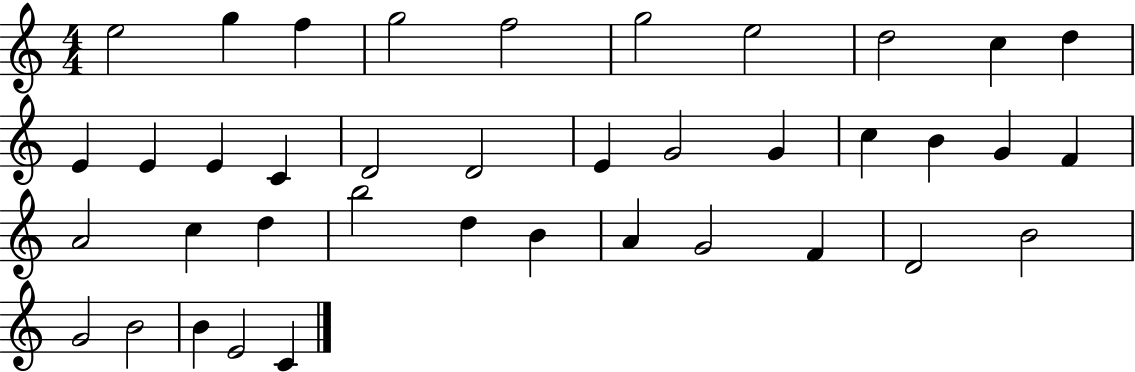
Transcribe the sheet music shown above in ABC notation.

X:1
T:
M:4/4
L:1/8
K:C
e4 g2 f2 | g4 f4 | g4 e4 | d4 c2 d2 |
E2 E2 E2 C2 | D4 D4 | E2 G4 G2 | c2 B2 G2 F2 |
A4 c2 d2 | b4 d2 B2 | A2 G4 F2 | D4 B4 |
G4 B4 | B2 E4 C2 |]